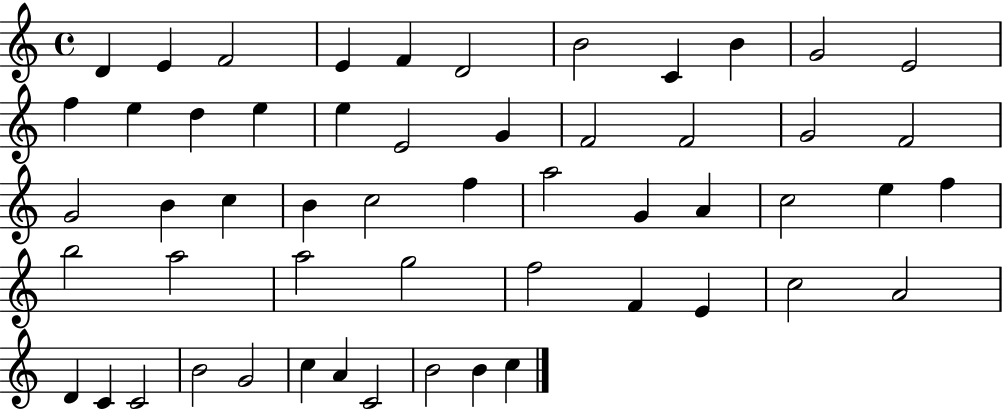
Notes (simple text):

D4/q E4/q F4/h E4/q F4/q D4/h B4/h C4/q B4/q G4/h E4/h F5/q E5/q D5/q E5/q E5/q E4/h G4/q F4/h F4/h G4/h F4/h G4/h B4/q C5/q B4/q C5/h F5/q A5/h G4/q A4/q C5/h E5/q F5/q B5/h A5/h A5/h G5/h F5/h F4/q E4/q C5/h A4/h D4/q C4/q C4/h B4/h G4/h C5/q A4/q C4/h B4/h B4/q C5/q